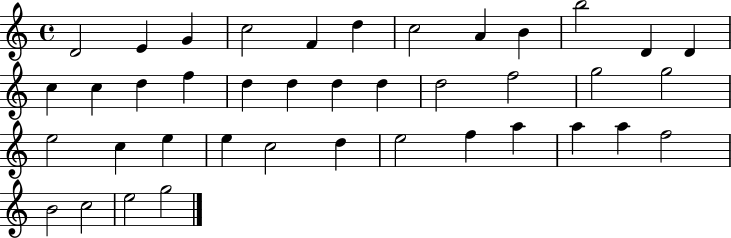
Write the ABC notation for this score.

X:1
T:
M:C
L:1/8
K:C
D4 E2 G2 | c4 F2 d2 | c4 A2 B2 | b4 D2 D2 |
c2 c2 d2 f2 | d2 d2 d2 d2 | d4 f4 | g4 g4 |
e4 c2 e2 | e2 c4 d2 | e4 f2 a2 | a2 a2 f4 |
B4 c4 | e4 g4 |]